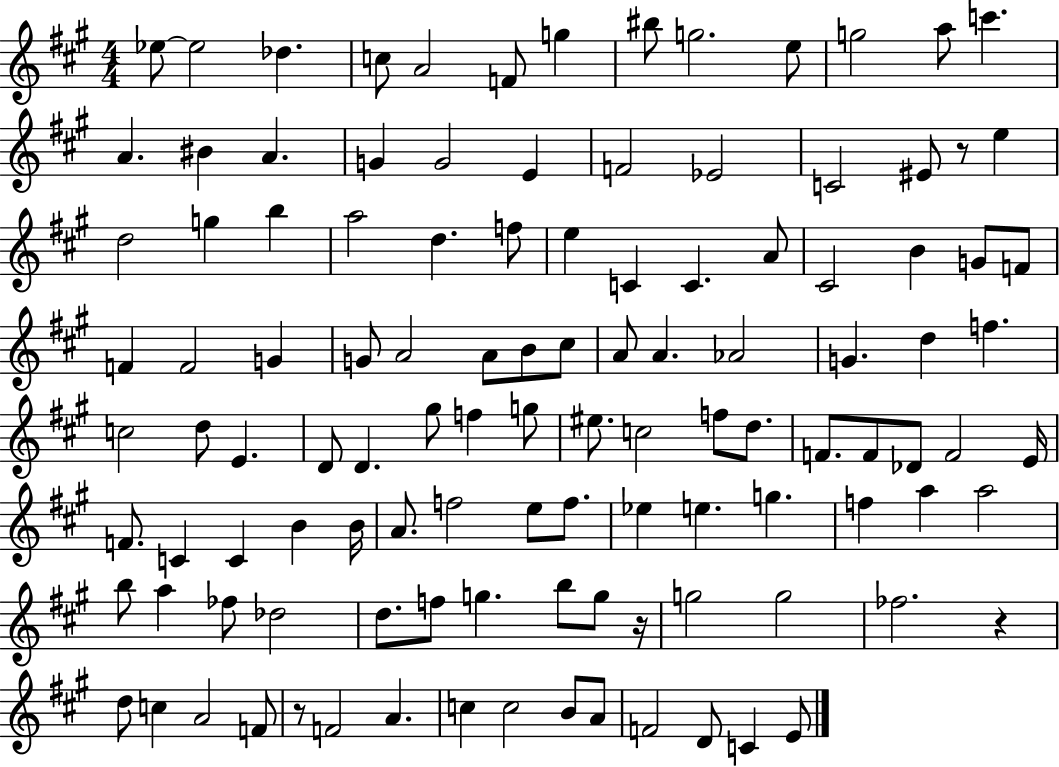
X:1
T:
M:4/4
L:1/8
K:A
_e- _e4 _d3 | =c A4 =F =g2 | ^b =g6 e | =g4 a =c'3 |
A3 ^B2 A3 | =G2 =G4 E2 | =F4 _E4 | =C4 ^E z =e2 |
d4 =g2 b2 | a4 d3 =f | e2 =C2 =C3 A | C4 B2 =G =F |
=F2 =F4 =G2 | =G A4 A B c | A A3 _A4 | =G3 d2 =f3 |
=c4 d E3 | D D3 g =f2 =g | ^e3/2 =c4 =f d3/2 | =F3/2 =F _D =F4 E/2 |
=F3/2 =C2 =C2 B2 B/2 | A3/2 =f4 e =f3/2 | _e2 =e3 =g3 | =f2 a2 a4 |
b a2 _f _d4 | d3/2 =f =g3 b =g z/2 | =g4 =g4 | _f6 z2 |
d =c2 A4 =F | z =F4 A3 | =c2 =c4 B A | =F4 D =C2 E |]